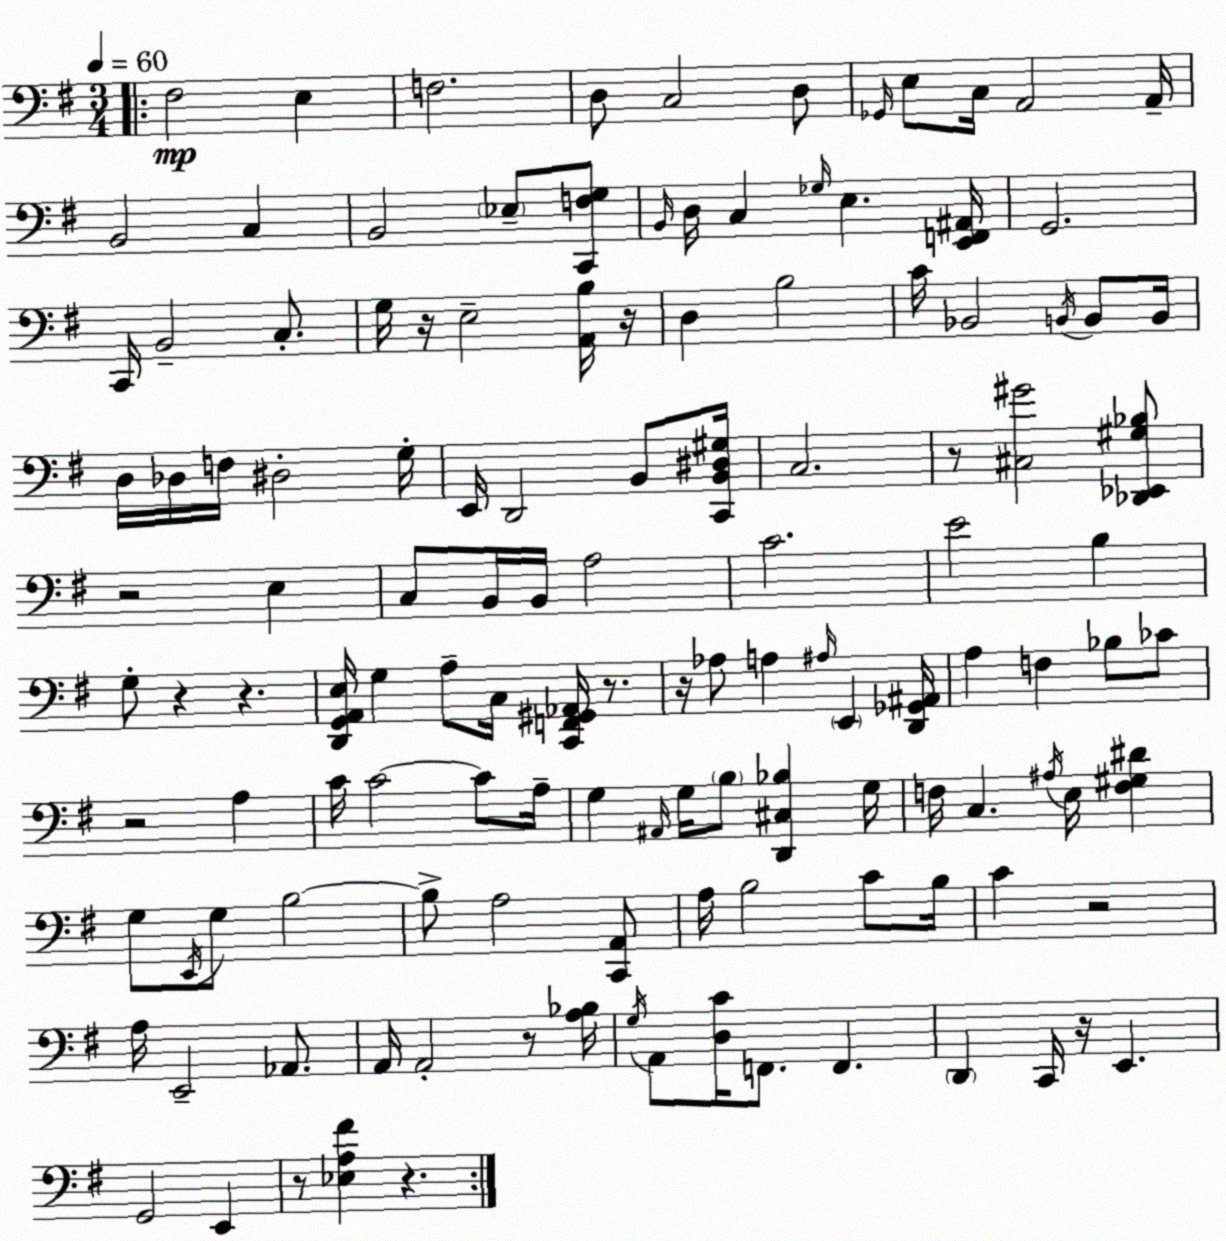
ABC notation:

X:1
T:
M:3/4
L:1/8
Q:1/4=60
K:Em clef=bass
|: !mp!F,4 E,2 | =F,6 | D, C,4 D, | {_G,,/2} E, C,/2 A,,4 !tenuto!A,,/2 |
B,,4 C,2 | B,,4 !tenuto!_E, [C,,=F,G,] | {B,,/2} D,/2 C,2 {_G,/2} E,3 [E,,=F,,^A,,]/2 | G,,6 |
C,,/2 !tenuto!B,,4 .C,3/2 | G,/2 z/2 !tenuto!E,4 [A,,B,]/2 z/2 | D,2 B,4 | C/2 _B,,4 {/=B,,/2} =B,, =B,,/2 |
D,/2 _D,/2 =F,/2 .^D,4 .G,/2 | E,,/2 D,,4 B,, [C,,B,,^D,^G,]/2 | C,6 | z [^C,^G]4 [_D,,_E,,^G,_B,] |
z4 E,2 | C, B,,/2 B,,/2 A,4 | C6 | E4 B,2 |
.G, z2 z3 | [D,,G,,A,,E,]/2 G,2 !tenuto!A, C,/2 [C,,=F,,^G,,_A,,]/2 z3/2 | z/2 _A, =A,2 {^A,/2} E,,2 [D,,_G,,^A,,]/2 | A,2 =F,2 _B, _C |
z4 A,2 | C/2 C4- C !tenuto!A,/2 | G,2 {^A,,/2} G,/2 B, [D,,^C,_B,]2 G,/2 | =F,/2 C,3 {/^A,/2} E,/2 [=F,^G,^D]2 |
G, {/E,,/2} G, B,4- | !accent!B, A,4 [C,,A,,] | A,/2 B,4 C B,/2 | C2 z4 |
A,/2 !tenuto!E,,4 _A,,3/2 | A,,/2 .A,,4 z [A,_B,]/2 | {/G,/2} A,, [D,C]/2 =F,,3/2 =F,,3 | D,,2 C,,/2 z/2 E,,3 |
G,,4 E,,2 | z [_E,A,F]2 z3 :|